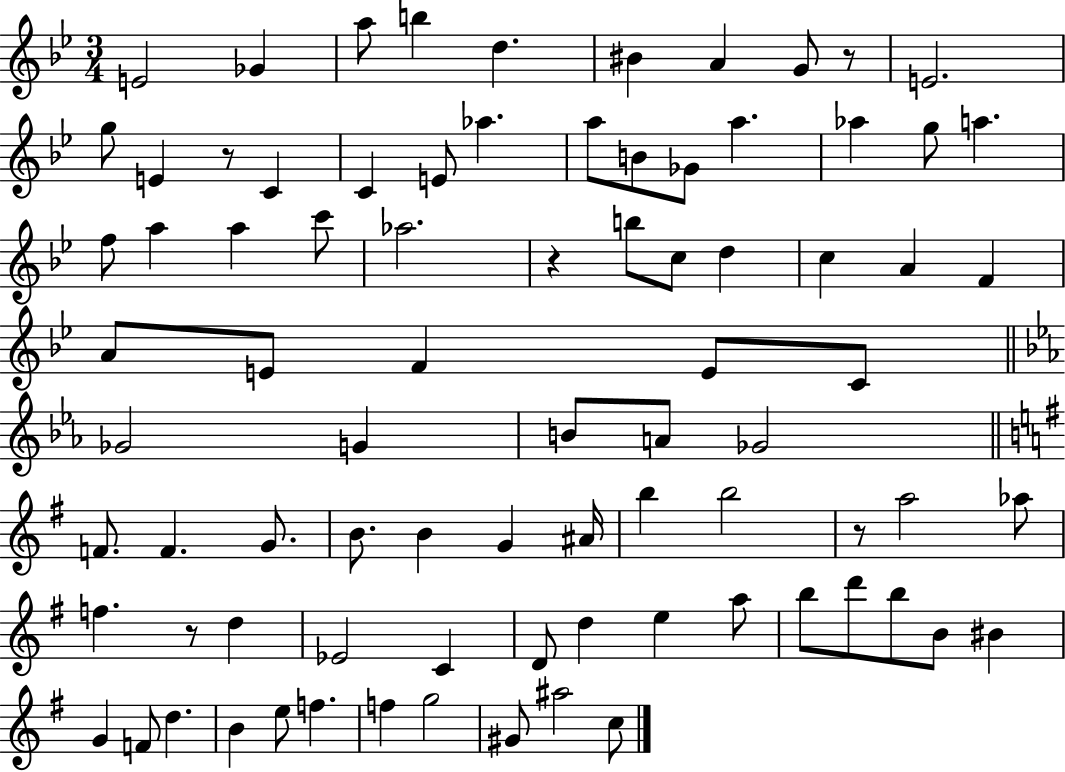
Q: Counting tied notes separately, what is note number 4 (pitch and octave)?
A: B5